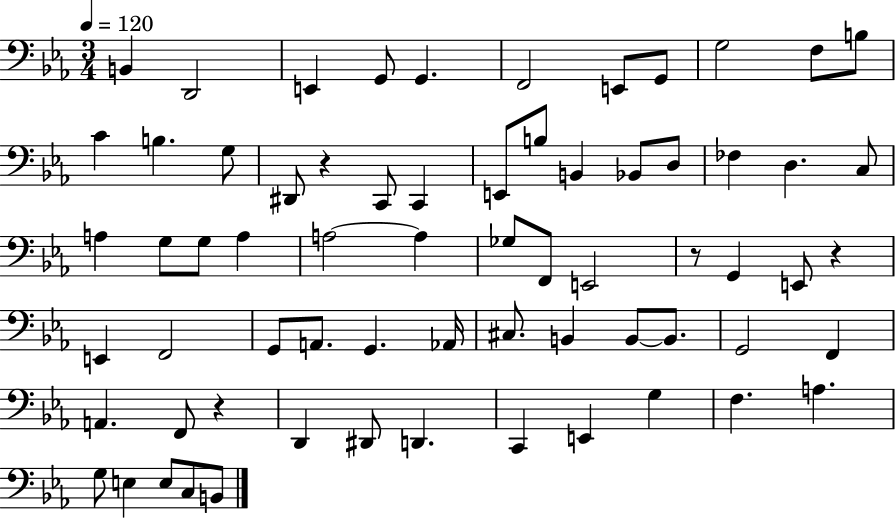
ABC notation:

X:1
T:
M:3/4
L:1/8
Q:1/4=120
K:Eb clef=bass
=B,,2 D,,4 | =E,,2 G,, G,,3 | F,,4 =E,, G,, | G,4 F, =B, |
C2 =B,3 G, | ^D,, z2 C,, C,,2 | =E,, =B, =B,,2 _B,, D, | _F,2 D,3 C, |
=A,2 G, G, =A,2 | =A,4- =A,2 | _G, F,, =E,,4 | z G,,2 =E,, z2 |
=E,,2 F,,4 | G,, =A,,3/2 G,,3 _A,,/2 | ^C,3/2 =B,,2 =B,,- =B,,3/2 | G,,4 F,,2 |
=A,,3 F,, z2 | D,,2 ^D,, =D,,3 | C,,2 =E,,2 G,2 | F,3 =A,3 |
G, =E,2 =E, C, =B,, |]